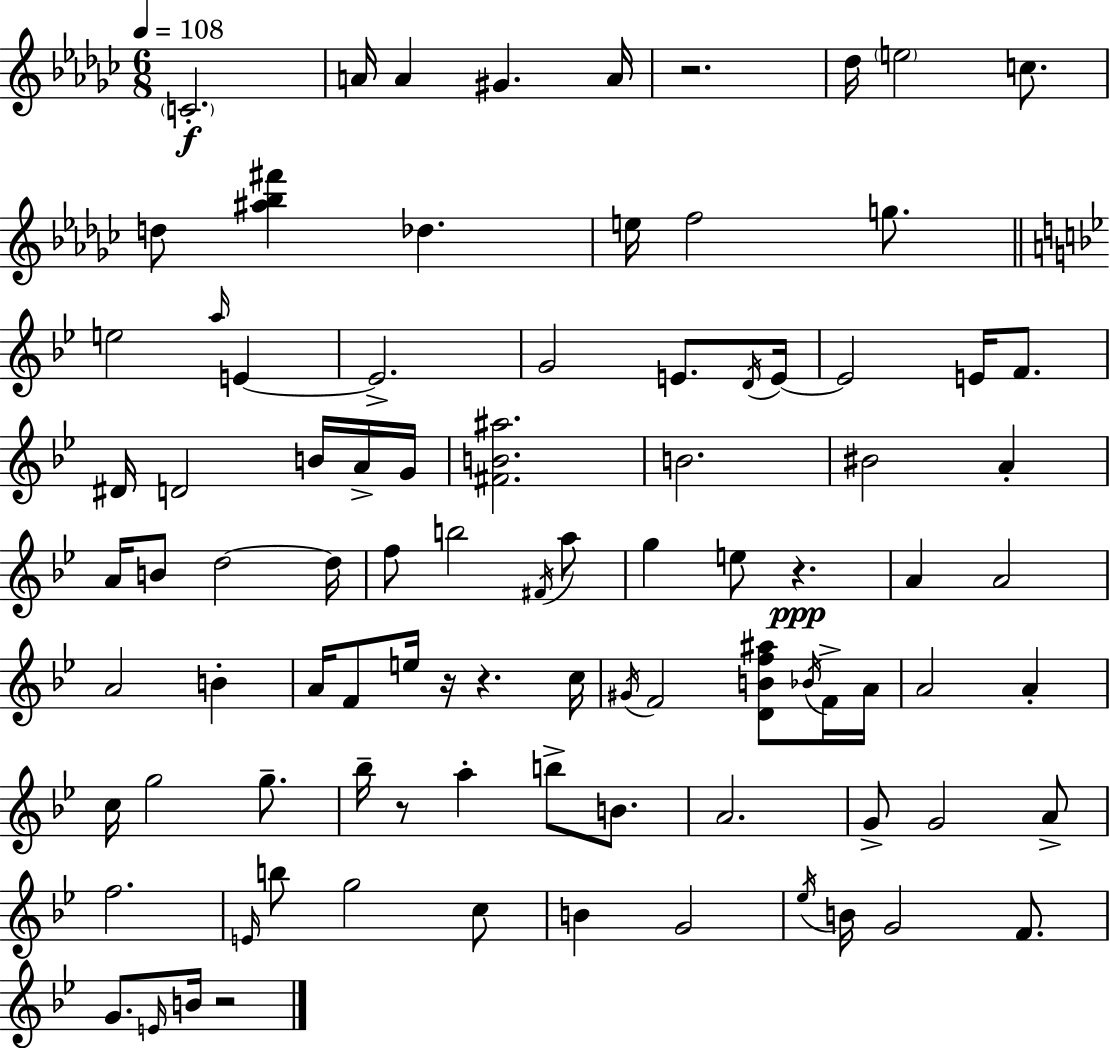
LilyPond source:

{
  \clef treble
  \numericTimeSignature
  \time 6/8
  \key ees \minor
  \tempo 4 = 108
  \parenthesize c'2.-.\f | a'16 a'4 gis'4. a'16 | r2. | des''16 \parenthesize e''2 c''8. | \break d''8 <ais'' bes'' fis'''>4 des''4. | e''16 f''2 g''8. | \bar "||" \break \key g \minor e''2 \grace { a''16 } e'4~ | e'2.-> | g'2 e'8. \acciaccatura { d'16 } e'16~ | e'2 e'16 f'8. | \break dis'16 d'2 b'16 a'16-> g'16 | <fis' b' ais''>2. | b'2. | bis'2 a'4-. | \break a'16 b'8 d''2~ d''16 | f''8 b''2 \acciaccatura { fis'16 } a''8 | g''4 e''8 r4.\ppp | a'4 a'2 | \break a'2 b'4-. | a'16 f'8 e''16 r16 r4. c''16 | \acciaccatura { gis'16 } f'2 <d' b' f'' ais''>8 \acciaccatura { bes'16 } f'16-> a'16 | a'2 a'4-. | \break c''16 g''2 g''8.-- | bes''16-- r8 a''4-. b''8-> b'8. | a'2. | g'8-> g'2 a'8-> | \break f''2. | \grace { e'16 } b''8 g''2 c''8 | b'4 g'2 | \acciaccatura { ees''16 } b'16 g'2 f'8. | \break g'8. \grace { e'16 } b'16 r2 | \bar "|."
}